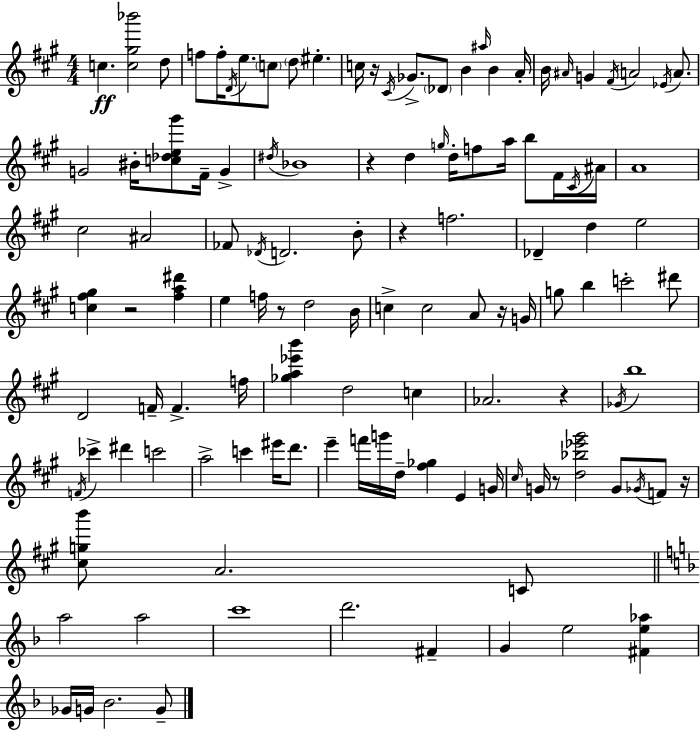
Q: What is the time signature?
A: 4/4